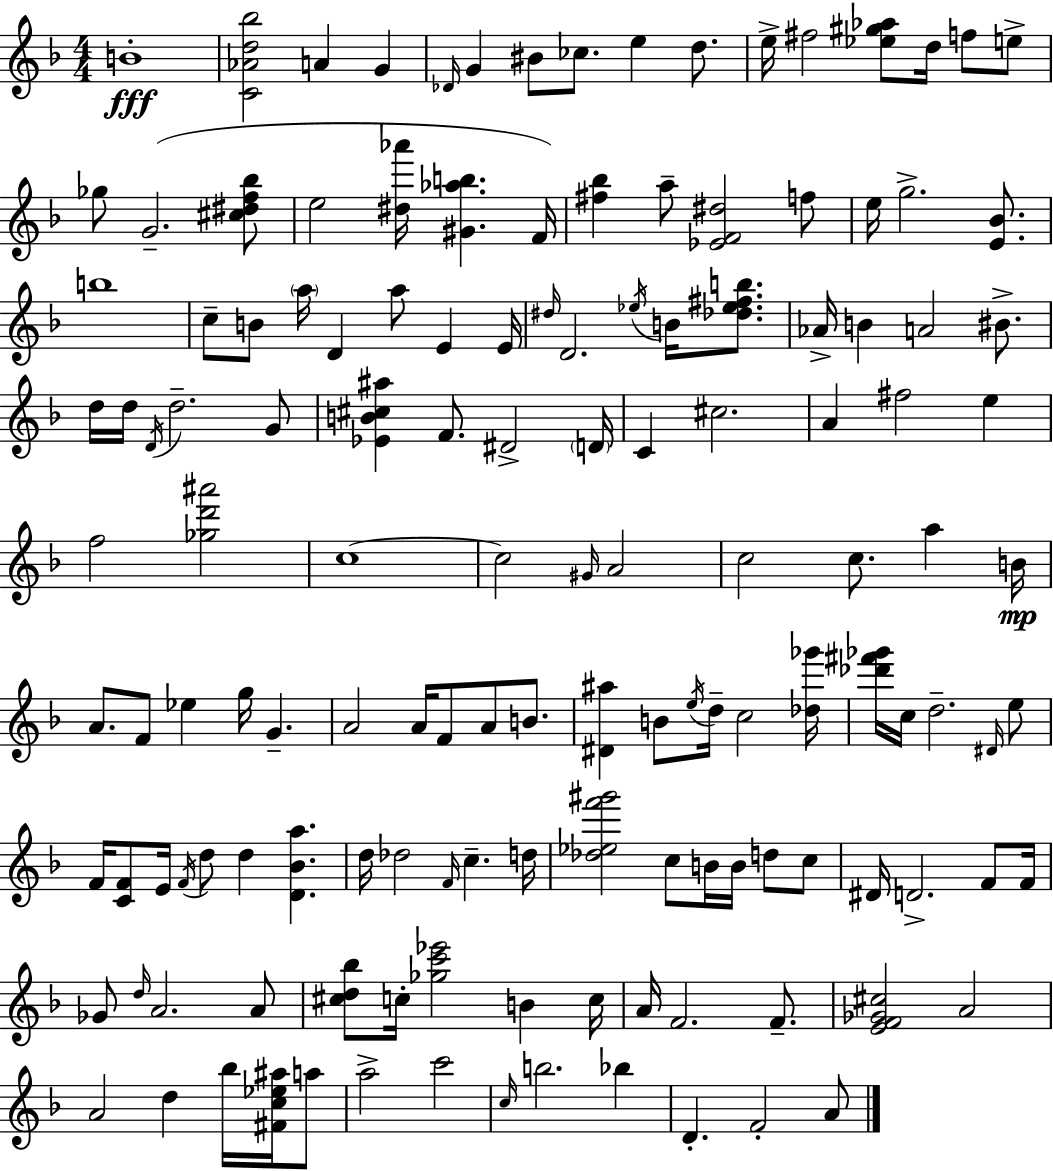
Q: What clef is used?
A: treble